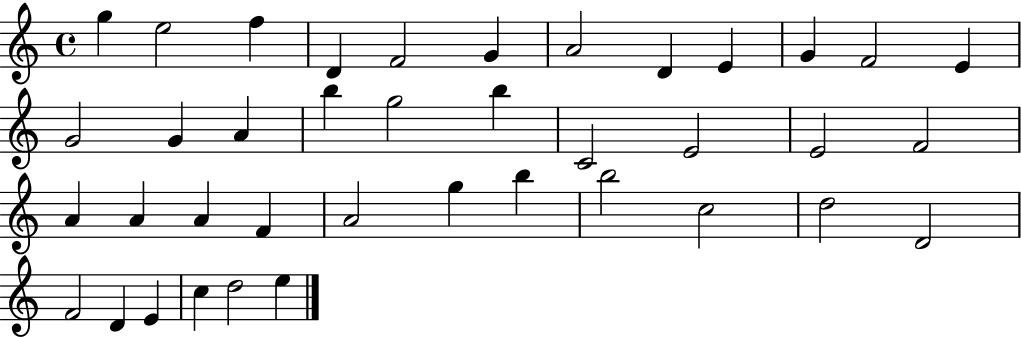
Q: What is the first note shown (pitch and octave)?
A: G5